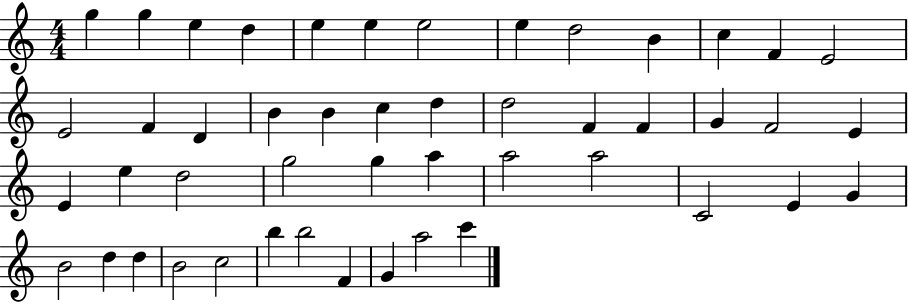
G5/q G5/q E5/q D5/q E5/q E5/q E5/h E5/q D5/h B4/q C5/q F4/q E4/h E4/h F4/q D4/q B4/q B4/q C5/q D5/q D5/h F4/q F4/q G4/q F4/h E4/q E4/q E5/q D5/h G5/h G5/q A5/q A5/h A5/h C4/h E4/q G4/q B4/h D5/q D5/q B4/h C5/h B5/q B5/h F4/q G4/q A5/h C6/q